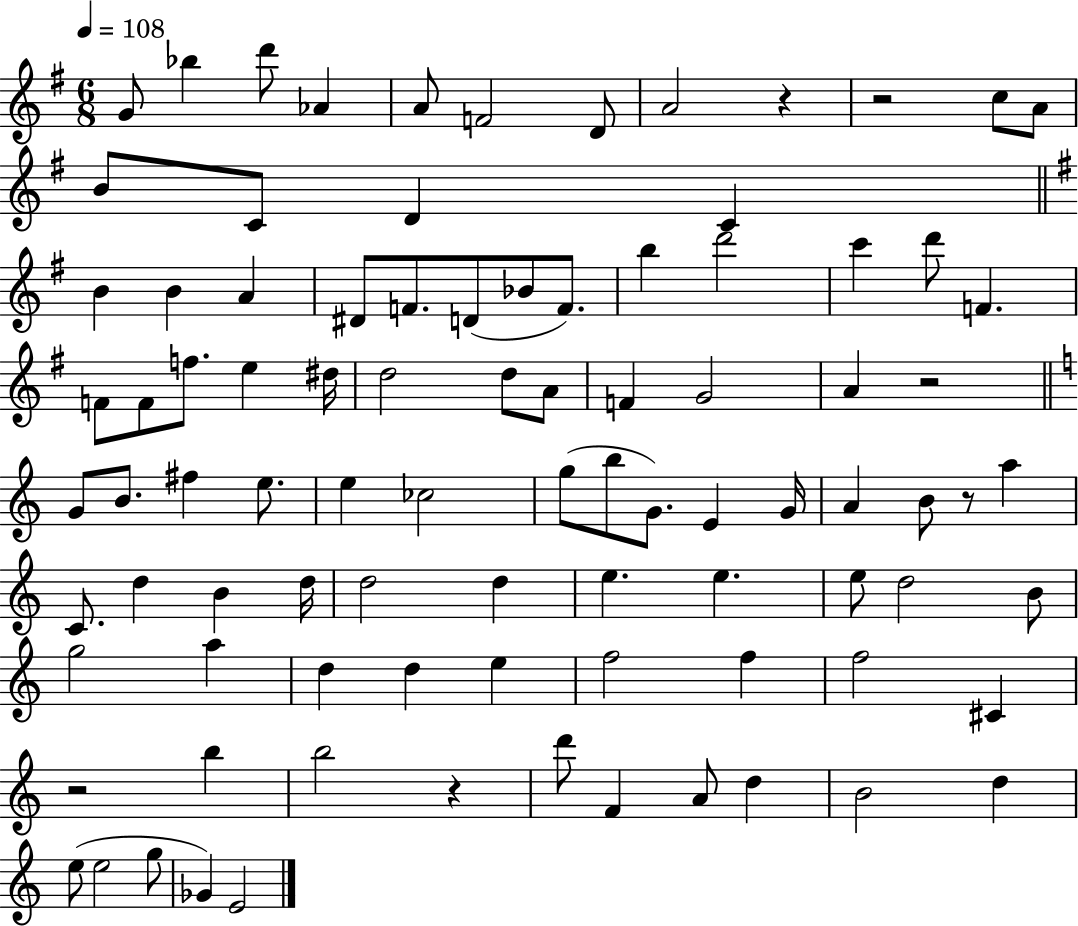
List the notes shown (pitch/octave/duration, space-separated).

G4/e Bb5/q D6/e Ab4/q A4/e F4/h D4/e A4/h R/q R/h C5/e A4/e B4/e C4/e D4/q C4/q B4/q B4/q A4/q D#4/e F4/e. D4/e Bb4/e F4/e. B5/q D6/h C6/q D6/e F4/q. F4/e F4/e F5/e. E5/q D#5/s D5/h D5/e A4/e F4/q G4/h A4/q R/h G4/e B4/e. F#5/q E5/e. E5/q Cb5/h G5/e B5/e G4/e. E4/q G4/s A4/q B4/e R/e A5/q C4/e. D5/q B4/q D5/s D5/h D5/q E5/q. E5/q. E5/e D5/h B4/e G5/h A5/q D5/q D5/q E5/q F5/h F5/q F5/h C#4/q R/h B5/q B5/h R/q D6/e F4/q A4/e D5/q B4/h D5/q E5/e E5/h G5/e Gb4/q E4/h